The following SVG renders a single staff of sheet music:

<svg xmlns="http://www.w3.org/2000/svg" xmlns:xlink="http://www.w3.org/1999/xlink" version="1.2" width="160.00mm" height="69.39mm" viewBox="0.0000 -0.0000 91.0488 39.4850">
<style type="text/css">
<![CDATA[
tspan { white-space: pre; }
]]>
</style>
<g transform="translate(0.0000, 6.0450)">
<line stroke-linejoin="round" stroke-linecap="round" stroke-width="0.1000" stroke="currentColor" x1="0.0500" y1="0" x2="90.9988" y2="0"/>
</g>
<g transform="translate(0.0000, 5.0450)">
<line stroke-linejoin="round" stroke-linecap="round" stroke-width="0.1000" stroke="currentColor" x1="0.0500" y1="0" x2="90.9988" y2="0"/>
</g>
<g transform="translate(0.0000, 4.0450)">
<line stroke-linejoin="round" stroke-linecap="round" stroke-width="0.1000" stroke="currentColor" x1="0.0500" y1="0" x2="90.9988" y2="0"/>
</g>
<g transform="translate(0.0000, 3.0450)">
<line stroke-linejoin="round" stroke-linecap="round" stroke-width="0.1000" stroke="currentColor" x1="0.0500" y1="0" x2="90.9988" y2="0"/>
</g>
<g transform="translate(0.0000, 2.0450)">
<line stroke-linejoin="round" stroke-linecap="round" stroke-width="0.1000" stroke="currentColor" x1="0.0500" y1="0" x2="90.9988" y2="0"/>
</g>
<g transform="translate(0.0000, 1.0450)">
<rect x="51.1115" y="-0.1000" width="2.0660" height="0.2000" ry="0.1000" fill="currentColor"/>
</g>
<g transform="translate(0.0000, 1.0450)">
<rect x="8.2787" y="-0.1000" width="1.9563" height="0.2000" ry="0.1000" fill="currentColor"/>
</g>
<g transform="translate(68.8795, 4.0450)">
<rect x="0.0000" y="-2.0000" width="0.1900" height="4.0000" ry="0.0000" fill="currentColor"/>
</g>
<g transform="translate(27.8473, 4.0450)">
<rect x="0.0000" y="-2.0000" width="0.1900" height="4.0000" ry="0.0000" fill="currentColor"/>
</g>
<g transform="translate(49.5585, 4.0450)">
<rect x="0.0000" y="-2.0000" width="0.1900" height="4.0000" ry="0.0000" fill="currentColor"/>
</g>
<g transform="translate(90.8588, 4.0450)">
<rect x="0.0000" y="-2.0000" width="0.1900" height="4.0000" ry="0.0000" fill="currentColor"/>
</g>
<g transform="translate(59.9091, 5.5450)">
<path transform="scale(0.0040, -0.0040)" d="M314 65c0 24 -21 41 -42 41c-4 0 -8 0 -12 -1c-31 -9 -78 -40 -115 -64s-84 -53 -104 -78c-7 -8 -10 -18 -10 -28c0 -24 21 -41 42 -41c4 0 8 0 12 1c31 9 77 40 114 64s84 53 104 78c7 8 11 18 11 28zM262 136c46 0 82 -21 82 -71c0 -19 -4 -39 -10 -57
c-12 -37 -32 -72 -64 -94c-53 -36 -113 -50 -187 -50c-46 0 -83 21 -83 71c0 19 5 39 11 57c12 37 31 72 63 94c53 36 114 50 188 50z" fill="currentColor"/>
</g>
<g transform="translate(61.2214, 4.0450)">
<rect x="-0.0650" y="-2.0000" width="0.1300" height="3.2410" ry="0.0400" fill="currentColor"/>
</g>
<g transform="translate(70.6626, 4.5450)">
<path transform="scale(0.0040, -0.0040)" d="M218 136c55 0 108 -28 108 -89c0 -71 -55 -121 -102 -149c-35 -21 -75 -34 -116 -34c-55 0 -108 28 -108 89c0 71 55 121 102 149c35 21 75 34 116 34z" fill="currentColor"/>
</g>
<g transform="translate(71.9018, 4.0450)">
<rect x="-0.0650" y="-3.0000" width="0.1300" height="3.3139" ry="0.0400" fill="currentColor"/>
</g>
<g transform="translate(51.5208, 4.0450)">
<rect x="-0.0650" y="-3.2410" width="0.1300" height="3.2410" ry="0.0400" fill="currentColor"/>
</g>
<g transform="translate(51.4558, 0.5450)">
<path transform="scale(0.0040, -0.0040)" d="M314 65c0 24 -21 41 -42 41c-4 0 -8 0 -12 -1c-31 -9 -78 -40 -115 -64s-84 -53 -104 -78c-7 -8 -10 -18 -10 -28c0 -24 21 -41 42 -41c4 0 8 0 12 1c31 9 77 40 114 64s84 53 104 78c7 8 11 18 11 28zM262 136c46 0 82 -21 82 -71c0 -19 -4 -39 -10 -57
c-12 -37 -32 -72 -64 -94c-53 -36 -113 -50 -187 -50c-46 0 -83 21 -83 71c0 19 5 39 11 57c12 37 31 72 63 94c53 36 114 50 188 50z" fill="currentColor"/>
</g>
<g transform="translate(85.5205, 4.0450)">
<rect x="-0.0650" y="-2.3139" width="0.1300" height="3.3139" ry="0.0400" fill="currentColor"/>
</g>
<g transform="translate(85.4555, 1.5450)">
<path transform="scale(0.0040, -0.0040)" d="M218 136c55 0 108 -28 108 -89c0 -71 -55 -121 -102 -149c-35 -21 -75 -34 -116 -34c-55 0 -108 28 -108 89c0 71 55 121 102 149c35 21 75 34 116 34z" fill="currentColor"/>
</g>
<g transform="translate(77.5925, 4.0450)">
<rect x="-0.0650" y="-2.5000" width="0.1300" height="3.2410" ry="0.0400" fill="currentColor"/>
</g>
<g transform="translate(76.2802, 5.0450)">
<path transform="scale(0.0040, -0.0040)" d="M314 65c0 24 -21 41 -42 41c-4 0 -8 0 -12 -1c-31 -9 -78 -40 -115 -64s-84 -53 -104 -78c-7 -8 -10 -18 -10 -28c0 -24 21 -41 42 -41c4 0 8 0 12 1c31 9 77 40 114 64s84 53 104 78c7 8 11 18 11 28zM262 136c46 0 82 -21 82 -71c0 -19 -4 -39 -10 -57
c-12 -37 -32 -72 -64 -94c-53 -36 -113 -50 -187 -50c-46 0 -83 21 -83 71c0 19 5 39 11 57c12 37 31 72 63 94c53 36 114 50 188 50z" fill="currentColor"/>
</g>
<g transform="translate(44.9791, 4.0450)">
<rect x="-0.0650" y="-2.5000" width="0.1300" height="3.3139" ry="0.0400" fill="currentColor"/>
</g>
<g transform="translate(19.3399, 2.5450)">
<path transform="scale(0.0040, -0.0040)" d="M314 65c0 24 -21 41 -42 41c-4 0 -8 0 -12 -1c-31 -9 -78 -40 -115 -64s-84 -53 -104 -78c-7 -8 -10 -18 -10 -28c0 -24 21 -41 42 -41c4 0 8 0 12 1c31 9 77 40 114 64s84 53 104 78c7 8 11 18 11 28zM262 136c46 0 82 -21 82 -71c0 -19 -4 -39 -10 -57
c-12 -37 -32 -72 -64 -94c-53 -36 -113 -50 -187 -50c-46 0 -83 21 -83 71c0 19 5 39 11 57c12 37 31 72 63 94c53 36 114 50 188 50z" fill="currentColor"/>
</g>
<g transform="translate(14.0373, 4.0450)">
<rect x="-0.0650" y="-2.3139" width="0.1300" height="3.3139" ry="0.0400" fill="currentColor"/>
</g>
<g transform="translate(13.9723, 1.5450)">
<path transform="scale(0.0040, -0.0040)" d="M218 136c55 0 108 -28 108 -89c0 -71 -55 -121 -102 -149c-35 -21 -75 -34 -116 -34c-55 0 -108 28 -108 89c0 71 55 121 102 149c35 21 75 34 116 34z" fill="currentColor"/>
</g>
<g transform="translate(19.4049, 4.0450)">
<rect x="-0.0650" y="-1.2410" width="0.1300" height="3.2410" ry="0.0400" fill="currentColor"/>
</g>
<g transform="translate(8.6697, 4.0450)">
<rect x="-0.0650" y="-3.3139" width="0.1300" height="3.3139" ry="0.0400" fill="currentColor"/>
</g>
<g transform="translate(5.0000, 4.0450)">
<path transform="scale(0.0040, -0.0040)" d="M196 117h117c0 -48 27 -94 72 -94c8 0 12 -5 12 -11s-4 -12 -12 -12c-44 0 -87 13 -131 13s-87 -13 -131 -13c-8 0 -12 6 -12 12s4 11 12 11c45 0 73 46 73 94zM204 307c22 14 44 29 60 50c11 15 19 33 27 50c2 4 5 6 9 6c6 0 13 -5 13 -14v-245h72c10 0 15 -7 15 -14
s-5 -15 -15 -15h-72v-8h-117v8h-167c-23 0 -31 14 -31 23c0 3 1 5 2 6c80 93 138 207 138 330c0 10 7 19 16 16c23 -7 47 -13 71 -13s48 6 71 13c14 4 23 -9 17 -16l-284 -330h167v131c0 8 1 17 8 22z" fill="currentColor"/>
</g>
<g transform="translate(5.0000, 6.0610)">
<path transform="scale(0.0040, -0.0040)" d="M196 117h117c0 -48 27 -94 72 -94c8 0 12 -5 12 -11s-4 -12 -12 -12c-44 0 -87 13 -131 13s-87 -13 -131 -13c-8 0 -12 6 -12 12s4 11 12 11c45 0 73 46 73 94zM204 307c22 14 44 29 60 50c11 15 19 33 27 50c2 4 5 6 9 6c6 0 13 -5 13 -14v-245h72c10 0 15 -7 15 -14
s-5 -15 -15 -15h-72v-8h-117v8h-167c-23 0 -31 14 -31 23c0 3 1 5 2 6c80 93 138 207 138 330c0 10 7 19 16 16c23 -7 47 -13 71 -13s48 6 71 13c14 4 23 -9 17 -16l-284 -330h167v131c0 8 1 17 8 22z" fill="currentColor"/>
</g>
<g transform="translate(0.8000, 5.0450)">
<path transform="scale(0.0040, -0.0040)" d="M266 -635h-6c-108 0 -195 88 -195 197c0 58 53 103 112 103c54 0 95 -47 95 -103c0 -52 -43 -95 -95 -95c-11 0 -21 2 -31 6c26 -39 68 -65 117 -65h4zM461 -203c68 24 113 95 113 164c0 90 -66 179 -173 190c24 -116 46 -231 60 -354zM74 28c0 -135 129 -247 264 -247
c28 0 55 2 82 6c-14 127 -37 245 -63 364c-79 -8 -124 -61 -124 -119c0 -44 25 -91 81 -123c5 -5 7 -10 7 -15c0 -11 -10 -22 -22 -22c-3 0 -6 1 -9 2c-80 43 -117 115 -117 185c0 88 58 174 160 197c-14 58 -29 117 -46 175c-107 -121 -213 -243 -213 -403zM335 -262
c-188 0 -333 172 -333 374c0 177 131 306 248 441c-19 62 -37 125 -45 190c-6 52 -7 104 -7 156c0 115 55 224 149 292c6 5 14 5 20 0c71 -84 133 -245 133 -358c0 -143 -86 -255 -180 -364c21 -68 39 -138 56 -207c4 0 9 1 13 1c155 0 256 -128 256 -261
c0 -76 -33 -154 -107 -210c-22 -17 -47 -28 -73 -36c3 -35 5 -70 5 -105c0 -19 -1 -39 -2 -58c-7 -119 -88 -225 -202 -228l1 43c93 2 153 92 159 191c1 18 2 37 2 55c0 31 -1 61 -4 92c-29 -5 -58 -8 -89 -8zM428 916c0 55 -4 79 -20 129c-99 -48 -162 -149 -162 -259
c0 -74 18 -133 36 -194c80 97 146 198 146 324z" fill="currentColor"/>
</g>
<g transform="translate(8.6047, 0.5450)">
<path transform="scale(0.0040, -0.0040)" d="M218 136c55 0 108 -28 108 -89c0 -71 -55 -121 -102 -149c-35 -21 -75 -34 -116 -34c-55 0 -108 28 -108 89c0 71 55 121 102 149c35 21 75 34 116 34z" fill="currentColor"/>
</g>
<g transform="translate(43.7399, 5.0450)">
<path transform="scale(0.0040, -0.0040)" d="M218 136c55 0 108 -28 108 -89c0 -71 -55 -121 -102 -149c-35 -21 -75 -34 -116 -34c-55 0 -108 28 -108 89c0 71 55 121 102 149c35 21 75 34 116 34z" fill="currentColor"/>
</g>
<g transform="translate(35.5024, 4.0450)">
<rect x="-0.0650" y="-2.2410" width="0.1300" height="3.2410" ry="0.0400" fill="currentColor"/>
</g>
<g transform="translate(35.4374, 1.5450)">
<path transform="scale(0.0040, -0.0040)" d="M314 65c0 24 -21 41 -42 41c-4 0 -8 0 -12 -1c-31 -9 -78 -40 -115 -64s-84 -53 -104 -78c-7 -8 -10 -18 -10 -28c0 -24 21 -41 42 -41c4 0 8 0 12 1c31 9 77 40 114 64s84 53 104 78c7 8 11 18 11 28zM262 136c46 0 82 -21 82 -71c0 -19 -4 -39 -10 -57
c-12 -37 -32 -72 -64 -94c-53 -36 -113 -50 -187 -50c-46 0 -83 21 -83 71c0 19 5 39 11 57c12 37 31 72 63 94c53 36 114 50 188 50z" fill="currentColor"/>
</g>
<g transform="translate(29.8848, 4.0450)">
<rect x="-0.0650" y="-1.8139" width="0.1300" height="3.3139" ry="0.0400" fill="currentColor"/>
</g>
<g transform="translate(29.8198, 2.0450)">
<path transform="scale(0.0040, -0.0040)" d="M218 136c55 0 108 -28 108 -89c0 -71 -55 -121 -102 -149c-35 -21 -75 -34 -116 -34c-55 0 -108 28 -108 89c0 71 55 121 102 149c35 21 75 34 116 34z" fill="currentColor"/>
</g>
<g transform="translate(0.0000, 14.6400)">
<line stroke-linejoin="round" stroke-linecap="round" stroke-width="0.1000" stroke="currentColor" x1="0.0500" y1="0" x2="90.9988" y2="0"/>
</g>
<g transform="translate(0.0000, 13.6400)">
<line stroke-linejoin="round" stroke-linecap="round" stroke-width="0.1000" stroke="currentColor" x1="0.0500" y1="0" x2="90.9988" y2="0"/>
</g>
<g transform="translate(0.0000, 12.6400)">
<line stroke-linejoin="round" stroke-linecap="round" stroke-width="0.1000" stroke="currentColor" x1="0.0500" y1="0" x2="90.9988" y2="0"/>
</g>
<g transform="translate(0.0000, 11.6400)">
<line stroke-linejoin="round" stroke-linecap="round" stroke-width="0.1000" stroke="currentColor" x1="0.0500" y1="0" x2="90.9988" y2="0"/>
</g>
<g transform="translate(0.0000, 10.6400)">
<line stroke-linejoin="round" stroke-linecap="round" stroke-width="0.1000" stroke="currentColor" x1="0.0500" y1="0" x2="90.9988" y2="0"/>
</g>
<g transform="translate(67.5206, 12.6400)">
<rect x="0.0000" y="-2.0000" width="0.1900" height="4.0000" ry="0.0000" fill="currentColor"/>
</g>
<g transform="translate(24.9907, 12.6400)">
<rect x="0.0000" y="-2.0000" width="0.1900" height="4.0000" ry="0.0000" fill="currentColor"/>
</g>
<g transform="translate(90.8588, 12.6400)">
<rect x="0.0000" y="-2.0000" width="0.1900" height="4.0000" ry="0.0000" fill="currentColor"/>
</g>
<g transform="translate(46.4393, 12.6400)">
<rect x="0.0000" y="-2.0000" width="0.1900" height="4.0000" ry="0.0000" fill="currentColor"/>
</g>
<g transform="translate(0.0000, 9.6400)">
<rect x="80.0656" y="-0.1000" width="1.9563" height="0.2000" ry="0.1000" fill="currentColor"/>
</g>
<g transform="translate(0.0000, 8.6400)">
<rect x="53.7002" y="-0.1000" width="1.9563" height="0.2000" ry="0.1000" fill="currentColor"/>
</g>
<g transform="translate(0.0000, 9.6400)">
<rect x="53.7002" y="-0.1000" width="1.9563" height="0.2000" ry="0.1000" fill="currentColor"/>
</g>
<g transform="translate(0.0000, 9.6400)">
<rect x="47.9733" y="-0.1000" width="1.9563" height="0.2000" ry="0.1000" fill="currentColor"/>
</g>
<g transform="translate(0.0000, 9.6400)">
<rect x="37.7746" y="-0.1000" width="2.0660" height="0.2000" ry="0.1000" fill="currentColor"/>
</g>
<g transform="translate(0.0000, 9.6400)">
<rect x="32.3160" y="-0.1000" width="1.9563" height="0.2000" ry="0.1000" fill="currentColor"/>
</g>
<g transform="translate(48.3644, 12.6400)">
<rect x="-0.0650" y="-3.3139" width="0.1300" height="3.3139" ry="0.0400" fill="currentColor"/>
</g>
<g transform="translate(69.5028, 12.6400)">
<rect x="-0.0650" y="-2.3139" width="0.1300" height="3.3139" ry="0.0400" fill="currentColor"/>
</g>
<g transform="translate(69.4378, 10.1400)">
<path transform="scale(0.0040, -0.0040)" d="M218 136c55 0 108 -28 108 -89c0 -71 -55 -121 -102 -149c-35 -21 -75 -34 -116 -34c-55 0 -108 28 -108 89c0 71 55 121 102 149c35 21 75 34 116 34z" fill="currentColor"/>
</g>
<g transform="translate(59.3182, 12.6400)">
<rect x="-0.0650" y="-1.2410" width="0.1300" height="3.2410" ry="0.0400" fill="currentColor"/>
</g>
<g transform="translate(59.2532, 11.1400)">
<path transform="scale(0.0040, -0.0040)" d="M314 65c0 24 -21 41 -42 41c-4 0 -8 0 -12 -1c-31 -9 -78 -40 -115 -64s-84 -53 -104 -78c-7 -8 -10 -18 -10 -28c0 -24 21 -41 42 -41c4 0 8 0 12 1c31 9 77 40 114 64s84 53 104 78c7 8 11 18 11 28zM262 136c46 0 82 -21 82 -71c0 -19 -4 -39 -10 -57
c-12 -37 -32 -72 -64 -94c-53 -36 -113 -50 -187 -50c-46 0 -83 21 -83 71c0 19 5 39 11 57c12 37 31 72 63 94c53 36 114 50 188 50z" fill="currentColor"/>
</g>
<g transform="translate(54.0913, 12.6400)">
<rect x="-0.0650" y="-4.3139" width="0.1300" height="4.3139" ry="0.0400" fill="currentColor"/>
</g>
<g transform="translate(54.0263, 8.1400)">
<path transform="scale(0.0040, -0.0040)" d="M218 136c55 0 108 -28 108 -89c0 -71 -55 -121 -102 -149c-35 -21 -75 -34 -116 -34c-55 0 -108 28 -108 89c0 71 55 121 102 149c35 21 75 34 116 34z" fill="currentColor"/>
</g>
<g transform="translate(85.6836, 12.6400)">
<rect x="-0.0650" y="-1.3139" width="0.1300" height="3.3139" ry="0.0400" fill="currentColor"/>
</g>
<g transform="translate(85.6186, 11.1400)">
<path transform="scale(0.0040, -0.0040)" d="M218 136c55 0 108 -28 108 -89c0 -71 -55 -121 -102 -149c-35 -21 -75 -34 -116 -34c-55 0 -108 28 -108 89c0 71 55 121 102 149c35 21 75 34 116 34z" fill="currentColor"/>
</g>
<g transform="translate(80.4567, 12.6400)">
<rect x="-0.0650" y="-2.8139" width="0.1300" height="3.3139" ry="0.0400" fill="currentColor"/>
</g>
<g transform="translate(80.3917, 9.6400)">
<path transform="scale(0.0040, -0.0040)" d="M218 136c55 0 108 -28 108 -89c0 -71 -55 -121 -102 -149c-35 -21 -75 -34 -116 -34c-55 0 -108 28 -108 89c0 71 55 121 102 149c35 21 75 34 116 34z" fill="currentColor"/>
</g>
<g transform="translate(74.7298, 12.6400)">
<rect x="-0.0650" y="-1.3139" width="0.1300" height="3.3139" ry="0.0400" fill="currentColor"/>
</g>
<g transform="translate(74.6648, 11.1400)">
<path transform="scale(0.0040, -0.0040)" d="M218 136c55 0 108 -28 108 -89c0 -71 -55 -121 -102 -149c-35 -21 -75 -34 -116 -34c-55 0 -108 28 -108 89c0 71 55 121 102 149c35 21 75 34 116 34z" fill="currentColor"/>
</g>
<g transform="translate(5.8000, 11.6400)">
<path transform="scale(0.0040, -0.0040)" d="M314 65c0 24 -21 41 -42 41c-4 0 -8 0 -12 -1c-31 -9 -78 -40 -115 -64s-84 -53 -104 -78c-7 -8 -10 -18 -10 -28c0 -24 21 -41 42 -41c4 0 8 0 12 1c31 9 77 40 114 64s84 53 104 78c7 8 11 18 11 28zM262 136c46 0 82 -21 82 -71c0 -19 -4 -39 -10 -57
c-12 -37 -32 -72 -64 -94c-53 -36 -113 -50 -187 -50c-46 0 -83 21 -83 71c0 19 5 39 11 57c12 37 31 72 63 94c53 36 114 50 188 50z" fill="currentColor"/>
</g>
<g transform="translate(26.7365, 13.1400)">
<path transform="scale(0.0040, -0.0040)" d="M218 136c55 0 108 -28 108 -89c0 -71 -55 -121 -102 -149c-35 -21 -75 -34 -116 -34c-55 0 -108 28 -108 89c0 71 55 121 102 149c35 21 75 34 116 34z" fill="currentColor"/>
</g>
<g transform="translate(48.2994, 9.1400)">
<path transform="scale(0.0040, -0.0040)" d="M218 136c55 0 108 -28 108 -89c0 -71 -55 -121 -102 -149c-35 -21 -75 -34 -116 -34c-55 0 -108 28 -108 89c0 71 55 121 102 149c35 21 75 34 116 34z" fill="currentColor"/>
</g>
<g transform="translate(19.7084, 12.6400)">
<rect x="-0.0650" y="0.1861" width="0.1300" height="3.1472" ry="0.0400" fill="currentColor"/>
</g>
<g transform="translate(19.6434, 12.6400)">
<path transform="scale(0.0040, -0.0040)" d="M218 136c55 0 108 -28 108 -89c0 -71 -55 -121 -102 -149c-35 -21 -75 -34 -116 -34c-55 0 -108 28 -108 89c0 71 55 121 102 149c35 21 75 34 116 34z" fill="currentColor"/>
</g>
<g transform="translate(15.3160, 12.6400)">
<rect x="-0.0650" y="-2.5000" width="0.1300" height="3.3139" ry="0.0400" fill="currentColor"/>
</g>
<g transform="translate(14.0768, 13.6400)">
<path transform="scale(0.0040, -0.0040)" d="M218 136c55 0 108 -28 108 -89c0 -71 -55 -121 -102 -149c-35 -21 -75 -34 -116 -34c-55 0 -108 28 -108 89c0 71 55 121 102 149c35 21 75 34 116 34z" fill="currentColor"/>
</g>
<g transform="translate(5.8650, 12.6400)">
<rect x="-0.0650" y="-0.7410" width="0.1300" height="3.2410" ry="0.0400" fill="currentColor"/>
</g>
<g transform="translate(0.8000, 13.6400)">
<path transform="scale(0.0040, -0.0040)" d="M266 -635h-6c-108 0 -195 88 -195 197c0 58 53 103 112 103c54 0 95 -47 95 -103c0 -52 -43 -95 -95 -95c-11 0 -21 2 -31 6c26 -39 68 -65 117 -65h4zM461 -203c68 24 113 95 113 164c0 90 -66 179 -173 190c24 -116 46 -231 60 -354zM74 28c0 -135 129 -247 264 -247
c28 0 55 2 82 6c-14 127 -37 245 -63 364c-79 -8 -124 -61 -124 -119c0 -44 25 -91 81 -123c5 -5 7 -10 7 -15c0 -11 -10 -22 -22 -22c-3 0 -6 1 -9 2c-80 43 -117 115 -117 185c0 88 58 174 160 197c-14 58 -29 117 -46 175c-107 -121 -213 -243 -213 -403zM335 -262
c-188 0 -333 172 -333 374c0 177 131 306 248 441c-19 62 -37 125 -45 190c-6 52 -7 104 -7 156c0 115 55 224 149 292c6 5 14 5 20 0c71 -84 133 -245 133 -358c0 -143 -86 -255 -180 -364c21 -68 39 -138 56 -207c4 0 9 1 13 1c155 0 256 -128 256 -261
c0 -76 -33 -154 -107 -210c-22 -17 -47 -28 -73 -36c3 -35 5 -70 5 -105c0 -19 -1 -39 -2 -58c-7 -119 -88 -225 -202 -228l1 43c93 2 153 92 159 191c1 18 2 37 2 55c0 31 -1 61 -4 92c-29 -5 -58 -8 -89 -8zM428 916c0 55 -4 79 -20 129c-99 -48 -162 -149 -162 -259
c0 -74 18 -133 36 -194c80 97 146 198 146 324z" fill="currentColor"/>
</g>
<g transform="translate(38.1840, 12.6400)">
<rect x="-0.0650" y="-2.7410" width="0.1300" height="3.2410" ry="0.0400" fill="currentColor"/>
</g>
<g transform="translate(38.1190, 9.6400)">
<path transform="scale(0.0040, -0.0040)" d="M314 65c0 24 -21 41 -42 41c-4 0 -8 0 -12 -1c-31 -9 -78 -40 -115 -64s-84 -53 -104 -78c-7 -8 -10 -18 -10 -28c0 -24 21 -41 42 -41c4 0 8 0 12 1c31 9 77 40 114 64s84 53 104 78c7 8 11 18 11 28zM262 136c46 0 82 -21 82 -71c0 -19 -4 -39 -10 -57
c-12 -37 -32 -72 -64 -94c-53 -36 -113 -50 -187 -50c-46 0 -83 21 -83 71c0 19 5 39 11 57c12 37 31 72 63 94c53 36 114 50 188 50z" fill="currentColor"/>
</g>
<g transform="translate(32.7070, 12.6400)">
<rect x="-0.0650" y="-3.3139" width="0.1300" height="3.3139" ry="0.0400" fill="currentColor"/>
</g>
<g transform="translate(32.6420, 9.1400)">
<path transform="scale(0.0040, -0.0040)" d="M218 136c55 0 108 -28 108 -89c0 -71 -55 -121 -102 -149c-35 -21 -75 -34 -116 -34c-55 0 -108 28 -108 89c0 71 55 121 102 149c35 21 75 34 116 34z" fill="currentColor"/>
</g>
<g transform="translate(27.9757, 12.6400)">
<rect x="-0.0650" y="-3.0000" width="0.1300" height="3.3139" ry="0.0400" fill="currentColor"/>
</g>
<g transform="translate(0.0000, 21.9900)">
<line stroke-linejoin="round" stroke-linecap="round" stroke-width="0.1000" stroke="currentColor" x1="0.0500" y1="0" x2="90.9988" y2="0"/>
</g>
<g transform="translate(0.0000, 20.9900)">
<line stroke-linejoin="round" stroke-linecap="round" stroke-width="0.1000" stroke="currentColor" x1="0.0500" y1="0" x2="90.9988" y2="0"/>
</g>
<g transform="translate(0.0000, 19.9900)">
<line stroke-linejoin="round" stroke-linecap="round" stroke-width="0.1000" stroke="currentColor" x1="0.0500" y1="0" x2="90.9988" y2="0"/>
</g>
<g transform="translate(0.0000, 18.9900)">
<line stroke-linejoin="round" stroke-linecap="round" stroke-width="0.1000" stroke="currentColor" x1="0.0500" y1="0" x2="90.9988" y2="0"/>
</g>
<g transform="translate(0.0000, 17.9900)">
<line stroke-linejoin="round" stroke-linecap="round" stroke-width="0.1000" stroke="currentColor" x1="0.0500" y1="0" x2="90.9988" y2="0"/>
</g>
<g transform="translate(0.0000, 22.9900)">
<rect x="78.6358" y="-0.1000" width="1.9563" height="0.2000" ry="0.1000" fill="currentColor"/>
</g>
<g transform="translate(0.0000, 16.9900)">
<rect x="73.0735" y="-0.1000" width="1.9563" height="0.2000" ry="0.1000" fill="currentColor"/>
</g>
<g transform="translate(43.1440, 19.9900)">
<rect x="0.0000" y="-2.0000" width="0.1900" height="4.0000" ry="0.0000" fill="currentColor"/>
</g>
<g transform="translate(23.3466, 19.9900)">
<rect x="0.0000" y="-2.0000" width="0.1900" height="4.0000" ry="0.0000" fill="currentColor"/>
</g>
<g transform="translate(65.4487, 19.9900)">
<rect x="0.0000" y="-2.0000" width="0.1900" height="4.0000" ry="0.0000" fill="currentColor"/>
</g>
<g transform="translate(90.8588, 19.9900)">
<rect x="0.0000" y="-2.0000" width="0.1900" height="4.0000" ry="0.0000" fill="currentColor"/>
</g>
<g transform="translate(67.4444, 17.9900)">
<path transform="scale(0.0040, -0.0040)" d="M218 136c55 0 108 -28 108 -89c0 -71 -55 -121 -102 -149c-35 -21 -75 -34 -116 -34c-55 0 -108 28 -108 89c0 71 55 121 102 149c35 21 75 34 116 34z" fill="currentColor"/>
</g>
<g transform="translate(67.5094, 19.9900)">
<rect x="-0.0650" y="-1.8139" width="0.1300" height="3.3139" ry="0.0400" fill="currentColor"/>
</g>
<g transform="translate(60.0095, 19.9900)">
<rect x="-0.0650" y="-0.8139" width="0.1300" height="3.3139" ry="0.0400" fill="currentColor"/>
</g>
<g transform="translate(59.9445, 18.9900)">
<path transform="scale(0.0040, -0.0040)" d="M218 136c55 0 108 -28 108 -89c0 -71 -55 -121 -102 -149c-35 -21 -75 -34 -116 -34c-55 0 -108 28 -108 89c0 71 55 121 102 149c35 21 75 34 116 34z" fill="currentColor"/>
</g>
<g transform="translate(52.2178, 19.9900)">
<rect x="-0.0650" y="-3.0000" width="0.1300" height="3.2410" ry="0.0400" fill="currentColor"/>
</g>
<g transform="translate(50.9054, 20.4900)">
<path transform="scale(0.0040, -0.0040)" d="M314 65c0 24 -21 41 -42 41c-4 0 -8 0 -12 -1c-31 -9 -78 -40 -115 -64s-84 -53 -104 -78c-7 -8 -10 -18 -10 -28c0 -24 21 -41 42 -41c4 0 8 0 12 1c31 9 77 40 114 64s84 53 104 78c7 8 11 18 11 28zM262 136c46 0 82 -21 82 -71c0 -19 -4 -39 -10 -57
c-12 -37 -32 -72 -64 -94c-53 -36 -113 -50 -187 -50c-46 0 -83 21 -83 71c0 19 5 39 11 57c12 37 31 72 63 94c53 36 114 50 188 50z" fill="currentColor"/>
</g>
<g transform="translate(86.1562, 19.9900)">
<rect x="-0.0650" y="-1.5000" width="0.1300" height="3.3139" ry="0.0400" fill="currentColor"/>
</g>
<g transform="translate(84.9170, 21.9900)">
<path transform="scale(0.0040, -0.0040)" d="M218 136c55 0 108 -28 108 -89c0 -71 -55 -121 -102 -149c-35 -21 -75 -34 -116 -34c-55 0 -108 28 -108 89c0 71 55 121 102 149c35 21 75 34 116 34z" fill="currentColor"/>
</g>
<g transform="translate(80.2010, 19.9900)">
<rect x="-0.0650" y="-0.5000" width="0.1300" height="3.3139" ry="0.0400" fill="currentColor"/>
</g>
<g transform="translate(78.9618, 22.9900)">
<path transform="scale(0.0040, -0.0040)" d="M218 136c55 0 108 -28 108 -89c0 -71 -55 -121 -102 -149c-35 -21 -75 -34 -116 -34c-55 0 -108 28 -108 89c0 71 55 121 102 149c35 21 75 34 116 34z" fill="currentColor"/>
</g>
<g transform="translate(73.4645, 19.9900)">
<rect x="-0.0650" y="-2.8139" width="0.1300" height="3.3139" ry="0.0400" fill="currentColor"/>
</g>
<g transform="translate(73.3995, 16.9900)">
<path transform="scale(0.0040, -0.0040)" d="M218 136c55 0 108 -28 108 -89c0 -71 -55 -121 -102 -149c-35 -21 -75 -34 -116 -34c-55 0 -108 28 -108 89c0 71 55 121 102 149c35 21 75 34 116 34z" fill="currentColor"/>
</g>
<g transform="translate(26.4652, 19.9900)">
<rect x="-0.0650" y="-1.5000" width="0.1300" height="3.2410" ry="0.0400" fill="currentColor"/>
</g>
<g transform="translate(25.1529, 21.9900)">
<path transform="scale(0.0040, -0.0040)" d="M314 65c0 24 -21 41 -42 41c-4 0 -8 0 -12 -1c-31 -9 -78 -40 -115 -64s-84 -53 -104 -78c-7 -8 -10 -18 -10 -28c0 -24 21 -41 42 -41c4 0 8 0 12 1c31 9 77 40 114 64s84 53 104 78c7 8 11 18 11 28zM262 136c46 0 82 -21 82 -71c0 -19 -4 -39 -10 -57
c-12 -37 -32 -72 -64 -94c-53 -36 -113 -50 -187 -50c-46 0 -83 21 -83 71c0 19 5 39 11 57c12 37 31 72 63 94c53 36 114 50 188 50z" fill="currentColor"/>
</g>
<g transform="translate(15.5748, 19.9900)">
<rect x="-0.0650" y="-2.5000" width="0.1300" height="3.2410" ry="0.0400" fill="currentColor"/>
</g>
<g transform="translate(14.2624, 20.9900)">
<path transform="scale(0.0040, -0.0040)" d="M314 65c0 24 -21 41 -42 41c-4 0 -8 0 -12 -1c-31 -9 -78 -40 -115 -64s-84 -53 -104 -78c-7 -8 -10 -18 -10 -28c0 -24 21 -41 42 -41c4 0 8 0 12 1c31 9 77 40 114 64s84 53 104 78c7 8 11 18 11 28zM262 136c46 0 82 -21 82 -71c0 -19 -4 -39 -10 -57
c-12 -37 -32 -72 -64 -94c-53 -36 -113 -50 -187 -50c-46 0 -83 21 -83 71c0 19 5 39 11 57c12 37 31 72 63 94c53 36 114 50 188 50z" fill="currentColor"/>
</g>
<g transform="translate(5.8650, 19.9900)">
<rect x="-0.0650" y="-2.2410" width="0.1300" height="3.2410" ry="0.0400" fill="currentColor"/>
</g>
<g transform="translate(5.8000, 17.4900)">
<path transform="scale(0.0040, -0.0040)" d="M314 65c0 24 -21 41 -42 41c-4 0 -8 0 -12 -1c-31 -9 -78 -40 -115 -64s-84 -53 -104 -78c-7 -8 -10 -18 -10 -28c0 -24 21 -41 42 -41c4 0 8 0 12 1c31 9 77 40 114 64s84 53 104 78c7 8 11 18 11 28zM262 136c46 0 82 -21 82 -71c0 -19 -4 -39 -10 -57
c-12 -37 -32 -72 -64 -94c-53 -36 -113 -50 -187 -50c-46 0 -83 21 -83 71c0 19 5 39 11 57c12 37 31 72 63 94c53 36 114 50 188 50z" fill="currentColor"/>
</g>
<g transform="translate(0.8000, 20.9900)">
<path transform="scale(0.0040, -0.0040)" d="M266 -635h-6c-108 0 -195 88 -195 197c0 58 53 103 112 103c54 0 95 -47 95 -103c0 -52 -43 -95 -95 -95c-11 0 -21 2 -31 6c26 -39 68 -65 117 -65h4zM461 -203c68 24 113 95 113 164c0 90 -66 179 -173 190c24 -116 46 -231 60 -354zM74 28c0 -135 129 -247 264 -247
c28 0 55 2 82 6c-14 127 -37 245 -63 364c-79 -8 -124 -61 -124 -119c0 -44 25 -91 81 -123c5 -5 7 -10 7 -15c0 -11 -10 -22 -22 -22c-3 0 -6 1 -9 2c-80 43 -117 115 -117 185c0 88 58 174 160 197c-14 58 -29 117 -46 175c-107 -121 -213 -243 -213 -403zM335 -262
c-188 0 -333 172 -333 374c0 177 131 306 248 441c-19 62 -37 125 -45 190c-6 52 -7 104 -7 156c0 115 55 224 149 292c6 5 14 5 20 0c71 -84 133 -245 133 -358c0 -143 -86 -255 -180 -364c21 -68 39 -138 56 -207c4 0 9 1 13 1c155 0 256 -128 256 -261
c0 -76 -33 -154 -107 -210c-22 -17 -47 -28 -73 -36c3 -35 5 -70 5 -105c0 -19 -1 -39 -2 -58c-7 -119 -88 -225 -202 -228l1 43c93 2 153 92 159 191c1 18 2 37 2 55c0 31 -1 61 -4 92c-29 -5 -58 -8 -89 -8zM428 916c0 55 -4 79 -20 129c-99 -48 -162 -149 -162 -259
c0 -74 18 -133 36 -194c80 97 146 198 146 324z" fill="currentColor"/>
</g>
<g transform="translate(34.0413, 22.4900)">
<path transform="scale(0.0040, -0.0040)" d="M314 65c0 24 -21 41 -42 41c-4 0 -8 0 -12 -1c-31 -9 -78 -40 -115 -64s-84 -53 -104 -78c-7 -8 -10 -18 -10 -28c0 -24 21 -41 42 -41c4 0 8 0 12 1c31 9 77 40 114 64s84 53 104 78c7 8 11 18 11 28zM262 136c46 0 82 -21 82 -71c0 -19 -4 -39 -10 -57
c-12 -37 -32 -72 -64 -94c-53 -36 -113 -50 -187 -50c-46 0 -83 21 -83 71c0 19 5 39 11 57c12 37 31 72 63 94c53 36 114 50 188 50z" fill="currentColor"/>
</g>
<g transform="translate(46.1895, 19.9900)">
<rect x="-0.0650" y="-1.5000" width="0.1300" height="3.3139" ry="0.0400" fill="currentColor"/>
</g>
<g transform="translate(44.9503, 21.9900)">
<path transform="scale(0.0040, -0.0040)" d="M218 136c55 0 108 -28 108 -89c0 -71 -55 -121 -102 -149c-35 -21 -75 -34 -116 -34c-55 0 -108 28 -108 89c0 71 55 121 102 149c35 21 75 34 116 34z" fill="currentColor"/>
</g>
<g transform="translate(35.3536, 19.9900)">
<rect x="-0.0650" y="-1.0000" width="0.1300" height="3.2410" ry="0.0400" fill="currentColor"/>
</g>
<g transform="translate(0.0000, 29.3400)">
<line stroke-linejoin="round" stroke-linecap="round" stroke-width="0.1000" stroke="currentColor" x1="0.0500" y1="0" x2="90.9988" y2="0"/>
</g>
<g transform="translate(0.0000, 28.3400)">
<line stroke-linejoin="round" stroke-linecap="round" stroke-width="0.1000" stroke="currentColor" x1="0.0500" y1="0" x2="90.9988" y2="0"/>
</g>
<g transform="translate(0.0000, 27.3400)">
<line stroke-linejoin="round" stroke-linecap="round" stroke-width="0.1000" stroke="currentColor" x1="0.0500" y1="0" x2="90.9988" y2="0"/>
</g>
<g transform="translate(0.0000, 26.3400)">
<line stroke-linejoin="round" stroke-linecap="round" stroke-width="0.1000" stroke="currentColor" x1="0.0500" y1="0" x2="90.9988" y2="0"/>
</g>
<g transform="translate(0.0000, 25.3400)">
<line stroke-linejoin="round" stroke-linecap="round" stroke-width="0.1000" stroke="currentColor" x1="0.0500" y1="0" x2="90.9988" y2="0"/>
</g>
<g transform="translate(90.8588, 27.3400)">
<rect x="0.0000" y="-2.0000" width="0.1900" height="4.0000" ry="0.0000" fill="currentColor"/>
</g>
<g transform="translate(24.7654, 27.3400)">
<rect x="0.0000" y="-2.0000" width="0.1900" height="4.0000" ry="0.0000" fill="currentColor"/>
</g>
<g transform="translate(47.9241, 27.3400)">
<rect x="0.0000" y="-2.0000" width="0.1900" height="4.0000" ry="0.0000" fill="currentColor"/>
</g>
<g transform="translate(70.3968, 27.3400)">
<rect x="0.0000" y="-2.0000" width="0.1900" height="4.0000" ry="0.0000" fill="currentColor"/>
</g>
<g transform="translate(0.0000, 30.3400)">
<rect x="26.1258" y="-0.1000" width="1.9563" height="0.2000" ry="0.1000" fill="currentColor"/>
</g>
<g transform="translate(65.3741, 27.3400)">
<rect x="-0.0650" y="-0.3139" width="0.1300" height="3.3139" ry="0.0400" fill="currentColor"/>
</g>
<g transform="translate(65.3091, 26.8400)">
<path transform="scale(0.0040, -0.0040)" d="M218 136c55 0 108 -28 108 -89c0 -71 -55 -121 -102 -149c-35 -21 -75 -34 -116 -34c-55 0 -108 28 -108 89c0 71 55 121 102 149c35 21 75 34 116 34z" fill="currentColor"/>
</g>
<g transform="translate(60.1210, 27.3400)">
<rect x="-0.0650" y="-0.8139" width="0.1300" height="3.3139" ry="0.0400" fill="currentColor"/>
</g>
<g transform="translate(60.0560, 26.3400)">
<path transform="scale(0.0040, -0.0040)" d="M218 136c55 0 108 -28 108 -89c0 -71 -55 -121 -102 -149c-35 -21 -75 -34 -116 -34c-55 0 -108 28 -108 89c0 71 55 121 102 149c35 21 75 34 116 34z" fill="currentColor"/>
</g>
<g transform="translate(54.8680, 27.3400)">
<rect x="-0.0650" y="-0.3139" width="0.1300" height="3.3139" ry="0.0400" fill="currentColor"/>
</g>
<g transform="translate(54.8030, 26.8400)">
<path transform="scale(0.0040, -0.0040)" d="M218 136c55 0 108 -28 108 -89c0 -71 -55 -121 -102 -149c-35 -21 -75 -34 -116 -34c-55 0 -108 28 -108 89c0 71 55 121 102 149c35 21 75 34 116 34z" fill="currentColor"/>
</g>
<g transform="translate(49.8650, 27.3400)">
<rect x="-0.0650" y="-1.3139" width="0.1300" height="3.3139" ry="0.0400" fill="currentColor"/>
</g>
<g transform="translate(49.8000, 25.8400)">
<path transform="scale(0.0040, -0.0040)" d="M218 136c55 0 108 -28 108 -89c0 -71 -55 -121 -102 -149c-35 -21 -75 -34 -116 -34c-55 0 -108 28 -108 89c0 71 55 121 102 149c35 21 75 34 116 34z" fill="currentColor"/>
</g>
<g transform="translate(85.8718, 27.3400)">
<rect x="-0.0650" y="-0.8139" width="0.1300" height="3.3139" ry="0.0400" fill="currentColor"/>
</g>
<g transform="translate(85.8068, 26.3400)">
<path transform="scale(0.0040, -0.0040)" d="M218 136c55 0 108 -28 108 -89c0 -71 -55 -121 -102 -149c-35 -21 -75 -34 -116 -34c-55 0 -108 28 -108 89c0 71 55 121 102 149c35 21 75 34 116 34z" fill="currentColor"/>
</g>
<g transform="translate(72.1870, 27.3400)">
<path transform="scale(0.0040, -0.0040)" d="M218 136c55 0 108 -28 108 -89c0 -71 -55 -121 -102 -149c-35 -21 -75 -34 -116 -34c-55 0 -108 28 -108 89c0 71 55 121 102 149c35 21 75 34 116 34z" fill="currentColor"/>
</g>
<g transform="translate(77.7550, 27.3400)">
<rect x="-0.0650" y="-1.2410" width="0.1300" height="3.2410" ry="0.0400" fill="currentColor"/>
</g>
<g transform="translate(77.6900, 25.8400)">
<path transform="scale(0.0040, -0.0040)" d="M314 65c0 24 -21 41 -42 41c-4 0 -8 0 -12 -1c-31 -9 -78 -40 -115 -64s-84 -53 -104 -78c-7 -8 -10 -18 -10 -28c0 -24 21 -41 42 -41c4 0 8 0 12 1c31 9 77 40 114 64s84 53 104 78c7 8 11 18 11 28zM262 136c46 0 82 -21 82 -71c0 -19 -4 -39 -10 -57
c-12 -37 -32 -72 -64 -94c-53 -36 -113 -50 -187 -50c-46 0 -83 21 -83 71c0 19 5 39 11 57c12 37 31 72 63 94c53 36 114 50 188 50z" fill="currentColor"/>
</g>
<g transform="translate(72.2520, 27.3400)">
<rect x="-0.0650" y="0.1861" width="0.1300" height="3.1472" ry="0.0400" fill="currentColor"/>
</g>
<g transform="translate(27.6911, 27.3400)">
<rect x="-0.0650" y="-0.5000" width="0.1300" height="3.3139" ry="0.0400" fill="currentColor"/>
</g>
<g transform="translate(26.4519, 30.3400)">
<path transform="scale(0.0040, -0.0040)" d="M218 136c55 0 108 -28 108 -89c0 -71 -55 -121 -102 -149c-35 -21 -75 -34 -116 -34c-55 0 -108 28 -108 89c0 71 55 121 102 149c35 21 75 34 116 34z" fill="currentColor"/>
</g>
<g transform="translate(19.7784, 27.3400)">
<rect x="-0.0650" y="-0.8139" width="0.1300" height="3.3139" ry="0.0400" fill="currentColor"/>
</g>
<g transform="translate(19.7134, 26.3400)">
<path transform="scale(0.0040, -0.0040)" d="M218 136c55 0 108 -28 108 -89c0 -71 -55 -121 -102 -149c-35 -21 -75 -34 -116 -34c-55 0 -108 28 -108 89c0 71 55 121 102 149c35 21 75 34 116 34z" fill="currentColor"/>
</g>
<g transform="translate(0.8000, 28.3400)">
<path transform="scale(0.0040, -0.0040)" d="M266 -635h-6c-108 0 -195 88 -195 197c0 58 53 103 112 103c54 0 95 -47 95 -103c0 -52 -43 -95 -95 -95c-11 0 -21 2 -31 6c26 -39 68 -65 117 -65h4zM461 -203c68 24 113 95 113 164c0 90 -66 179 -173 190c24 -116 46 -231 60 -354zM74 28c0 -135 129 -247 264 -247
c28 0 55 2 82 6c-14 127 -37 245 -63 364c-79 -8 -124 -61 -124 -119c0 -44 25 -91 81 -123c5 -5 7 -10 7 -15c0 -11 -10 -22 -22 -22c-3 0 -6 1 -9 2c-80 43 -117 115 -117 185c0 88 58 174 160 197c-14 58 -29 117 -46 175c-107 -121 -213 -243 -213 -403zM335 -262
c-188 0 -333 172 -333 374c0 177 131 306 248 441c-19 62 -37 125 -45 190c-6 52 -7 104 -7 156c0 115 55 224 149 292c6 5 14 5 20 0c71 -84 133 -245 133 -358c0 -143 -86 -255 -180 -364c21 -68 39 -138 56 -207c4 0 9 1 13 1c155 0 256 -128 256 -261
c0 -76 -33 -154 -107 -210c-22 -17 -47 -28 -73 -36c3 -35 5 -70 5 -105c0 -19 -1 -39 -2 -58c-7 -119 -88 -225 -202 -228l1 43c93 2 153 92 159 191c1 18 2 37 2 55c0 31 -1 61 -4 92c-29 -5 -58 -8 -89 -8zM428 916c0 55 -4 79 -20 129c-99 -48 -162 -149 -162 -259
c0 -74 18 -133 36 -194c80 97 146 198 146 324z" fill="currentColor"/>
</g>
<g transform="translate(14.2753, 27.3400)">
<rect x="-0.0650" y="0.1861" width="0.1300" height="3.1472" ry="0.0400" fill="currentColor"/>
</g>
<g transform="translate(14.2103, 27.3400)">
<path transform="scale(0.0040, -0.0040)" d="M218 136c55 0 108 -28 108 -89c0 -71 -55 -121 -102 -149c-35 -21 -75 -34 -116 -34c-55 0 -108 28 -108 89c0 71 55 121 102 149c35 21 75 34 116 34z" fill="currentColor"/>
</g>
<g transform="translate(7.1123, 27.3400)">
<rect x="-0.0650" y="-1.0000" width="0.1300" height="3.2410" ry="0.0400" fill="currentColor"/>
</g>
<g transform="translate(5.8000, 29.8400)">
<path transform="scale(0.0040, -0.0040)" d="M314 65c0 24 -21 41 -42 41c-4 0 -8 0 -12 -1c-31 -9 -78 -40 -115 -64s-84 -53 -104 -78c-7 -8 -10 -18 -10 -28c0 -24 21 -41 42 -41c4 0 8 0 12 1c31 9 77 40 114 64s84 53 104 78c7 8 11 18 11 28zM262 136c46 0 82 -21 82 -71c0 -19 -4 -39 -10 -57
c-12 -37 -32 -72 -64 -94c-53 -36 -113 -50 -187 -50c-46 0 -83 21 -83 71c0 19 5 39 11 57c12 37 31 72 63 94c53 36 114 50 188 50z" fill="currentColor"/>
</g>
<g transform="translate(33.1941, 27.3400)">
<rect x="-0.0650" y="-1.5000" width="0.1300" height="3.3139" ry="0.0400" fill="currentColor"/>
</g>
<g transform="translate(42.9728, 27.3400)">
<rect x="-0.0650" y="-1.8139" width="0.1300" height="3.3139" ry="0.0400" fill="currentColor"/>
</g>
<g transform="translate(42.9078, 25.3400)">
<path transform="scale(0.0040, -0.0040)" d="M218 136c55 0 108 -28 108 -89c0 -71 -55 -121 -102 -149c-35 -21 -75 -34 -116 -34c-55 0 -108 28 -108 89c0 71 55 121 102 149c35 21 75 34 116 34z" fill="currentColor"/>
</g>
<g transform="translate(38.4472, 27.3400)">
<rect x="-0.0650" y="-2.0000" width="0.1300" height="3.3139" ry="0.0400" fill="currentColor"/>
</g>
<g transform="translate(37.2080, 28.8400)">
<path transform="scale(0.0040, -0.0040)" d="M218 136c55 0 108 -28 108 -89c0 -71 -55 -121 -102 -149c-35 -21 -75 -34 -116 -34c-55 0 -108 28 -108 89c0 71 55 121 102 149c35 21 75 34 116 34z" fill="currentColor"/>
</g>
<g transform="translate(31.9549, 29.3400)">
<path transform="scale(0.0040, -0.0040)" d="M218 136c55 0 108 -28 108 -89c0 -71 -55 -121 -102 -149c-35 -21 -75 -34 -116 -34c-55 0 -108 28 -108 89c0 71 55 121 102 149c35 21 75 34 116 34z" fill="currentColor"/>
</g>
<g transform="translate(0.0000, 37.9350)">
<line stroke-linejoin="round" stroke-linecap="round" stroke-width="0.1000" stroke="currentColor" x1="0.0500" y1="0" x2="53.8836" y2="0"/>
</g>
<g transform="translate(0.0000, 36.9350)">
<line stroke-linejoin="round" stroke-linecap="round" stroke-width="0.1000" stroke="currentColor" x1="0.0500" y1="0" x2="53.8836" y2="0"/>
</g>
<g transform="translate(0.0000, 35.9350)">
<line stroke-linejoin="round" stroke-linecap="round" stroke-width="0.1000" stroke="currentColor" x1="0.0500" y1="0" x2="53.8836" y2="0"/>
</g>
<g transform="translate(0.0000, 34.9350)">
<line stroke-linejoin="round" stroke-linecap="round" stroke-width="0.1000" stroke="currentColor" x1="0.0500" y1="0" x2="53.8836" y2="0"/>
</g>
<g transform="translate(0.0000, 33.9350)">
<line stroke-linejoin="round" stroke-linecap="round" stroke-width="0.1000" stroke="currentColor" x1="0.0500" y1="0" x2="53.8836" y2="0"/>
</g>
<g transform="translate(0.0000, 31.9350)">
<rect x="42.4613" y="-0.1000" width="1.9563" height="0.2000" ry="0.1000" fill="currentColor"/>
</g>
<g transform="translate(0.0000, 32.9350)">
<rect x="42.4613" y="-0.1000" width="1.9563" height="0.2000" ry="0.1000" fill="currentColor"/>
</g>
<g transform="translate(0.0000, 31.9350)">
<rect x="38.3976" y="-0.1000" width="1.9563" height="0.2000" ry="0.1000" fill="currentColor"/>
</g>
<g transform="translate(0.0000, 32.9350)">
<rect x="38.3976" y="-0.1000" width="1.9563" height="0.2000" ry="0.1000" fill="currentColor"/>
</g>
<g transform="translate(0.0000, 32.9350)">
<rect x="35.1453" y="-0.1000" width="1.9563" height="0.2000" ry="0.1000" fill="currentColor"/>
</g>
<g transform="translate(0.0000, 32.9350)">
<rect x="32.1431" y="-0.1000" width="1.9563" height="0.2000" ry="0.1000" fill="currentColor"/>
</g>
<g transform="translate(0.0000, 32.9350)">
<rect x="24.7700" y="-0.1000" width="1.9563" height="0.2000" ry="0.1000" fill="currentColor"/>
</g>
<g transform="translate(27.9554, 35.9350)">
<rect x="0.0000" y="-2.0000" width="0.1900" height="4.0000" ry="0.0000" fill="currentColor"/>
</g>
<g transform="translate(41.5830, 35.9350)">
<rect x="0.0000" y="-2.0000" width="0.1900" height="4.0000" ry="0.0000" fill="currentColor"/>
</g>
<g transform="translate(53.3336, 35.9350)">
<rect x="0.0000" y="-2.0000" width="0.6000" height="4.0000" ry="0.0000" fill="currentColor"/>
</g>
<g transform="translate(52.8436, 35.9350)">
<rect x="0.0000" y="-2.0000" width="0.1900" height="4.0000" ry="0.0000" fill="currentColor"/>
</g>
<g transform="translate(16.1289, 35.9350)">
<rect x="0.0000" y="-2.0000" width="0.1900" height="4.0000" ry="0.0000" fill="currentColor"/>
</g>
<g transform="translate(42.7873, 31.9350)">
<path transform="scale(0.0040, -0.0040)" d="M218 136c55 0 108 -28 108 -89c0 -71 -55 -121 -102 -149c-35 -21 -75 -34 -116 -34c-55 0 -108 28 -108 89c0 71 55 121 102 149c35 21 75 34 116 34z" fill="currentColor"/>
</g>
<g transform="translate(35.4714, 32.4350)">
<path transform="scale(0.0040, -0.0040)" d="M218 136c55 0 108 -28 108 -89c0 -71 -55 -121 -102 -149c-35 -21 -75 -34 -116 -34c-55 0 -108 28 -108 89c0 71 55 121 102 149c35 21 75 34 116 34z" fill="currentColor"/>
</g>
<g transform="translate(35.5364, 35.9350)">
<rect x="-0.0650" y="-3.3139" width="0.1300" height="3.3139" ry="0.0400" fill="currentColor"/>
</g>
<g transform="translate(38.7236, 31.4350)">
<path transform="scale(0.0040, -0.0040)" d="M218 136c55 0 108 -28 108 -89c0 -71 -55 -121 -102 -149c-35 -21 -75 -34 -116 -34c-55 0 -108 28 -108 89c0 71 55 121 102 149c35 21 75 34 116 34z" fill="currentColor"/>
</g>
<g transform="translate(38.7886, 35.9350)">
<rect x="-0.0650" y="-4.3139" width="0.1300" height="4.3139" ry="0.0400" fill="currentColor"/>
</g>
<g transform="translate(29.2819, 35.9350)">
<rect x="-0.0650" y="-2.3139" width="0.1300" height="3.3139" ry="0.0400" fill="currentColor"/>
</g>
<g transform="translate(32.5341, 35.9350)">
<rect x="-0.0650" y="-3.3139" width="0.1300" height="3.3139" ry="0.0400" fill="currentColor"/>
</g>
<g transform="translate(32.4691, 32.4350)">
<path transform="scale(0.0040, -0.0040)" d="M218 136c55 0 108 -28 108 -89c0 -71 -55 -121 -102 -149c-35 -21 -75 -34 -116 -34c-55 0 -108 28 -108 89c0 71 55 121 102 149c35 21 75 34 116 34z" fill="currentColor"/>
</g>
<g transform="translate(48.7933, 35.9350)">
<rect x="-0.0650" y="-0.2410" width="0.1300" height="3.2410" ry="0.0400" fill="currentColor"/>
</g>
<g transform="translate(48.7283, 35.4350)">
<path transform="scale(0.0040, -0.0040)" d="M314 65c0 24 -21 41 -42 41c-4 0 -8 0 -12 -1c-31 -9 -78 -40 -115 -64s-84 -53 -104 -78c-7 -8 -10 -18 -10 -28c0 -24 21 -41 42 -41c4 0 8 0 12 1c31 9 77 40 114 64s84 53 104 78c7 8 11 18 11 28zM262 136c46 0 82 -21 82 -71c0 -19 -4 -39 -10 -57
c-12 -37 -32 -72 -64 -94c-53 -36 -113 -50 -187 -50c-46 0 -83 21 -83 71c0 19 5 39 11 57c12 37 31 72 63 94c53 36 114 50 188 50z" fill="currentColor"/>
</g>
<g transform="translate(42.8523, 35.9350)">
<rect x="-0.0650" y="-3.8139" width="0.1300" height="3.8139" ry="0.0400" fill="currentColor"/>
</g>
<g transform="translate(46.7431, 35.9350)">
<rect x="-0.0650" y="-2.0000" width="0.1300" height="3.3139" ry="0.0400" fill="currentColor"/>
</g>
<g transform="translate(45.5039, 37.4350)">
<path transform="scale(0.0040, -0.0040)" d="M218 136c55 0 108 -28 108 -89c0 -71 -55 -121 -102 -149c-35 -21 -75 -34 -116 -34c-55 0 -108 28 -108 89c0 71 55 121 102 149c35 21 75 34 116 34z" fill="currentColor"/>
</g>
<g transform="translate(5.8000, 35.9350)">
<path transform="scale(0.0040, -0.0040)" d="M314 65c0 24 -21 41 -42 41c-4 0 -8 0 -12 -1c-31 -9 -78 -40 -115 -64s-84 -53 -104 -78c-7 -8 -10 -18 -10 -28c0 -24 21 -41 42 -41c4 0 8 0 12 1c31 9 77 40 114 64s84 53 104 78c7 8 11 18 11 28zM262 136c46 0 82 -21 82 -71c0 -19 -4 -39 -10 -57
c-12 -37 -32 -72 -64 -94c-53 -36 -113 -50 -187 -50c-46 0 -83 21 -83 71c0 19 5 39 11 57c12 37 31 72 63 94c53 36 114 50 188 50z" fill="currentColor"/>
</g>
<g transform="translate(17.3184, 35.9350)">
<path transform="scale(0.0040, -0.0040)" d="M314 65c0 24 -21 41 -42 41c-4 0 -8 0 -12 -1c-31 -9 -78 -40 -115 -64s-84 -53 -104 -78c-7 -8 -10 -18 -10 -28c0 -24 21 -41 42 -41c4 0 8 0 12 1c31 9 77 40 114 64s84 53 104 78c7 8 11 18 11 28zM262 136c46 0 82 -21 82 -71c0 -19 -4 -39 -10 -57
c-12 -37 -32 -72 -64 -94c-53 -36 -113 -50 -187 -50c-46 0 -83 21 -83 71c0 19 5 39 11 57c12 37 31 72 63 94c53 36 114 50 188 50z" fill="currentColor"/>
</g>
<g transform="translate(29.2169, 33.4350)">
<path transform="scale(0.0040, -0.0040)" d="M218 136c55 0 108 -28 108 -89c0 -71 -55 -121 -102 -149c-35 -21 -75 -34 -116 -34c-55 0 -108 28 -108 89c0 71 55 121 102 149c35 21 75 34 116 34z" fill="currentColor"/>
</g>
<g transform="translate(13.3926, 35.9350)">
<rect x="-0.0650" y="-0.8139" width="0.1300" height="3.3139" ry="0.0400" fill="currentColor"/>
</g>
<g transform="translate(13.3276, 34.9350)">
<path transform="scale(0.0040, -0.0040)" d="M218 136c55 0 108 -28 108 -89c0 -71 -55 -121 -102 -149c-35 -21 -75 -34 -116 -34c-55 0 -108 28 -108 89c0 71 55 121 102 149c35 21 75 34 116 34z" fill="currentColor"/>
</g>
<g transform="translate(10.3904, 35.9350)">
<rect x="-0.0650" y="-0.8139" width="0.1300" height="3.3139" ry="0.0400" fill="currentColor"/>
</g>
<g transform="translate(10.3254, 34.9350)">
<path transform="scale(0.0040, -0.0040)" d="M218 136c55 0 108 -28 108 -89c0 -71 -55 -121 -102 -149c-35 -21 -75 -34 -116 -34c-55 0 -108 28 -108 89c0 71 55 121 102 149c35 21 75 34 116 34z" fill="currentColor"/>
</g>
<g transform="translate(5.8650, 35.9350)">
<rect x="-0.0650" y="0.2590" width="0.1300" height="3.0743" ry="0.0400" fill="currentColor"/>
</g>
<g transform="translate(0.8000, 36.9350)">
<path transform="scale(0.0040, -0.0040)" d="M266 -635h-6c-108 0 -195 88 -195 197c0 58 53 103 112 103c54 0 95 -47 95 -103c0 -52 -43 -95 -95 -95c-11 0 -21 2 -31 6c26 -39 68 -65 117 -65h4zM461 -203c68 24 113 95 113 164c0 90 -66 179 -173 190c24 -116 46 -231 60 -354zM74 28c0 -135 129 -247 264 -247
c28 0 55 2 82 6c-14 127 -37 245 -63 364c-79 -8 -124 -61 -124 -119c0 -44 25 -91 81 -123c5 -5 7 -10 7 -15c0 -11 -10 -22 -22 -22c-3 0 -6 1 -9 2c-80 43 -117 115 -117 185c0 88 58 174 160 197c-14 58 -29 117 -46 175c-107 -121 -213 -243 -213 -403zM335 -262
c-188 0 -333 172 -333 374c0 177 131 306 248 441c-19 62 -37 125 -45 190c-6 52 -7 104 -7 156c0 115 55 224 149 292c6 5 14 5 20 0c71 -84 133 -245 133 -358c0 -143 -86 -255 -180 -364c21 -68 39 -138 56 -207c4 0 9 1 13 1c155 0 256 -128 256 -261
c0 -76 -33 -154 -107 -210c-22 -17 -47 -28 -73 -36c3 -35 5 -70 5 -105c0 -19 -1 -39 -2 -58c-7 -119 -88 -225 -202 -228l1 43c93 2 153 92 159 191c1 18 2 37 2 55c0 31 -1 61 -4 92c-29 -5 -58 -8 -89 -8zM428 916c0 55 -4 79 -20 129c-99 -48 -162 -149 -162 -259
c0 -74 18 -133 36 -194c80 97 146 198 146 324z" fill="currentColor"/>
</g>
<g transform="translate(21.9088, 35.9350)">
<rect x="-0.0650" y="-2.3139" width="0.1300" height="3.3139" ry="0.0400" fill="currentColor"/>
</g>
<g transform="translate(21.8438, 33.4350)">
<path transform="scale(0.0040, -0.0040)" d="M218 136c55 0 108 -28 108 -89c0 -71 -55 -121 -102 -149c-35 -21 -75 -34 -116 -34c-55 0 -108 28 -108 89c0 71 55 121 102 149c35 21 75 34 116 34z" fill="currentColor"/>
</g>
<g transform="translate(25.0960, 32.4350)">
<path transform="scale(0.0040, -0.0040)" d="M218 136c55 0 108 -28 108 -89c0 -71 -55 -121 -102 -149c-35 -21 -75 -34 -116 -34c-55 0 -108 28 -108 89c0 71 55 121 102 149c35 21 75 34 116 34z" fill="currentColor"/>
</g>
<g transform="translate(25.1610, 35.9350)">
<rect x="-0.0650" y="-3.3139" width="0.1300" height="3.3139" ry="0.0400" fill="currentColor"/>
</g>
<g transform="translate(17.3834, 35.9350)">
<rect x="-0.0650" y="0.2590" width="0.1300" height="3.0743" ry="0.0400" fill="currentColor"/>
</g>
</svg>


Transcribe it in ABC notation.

X:1
T:
M:4/4
L:1/8
K:C
b2 g2 e4 | f2 g4 G2 | b4 F4 | A2 G4 g2 |
d4 G2 B2 | A2 b2 a4 | b2 d'2 e4 | g2 e2 a2 e2 |
g4 G4 | E4 D4 | E2 A4 d2 | f2 a2 C2 E2 |
D4 B2 d2 | C2 E2 F2 f2 | e2 c2 d2 c2 | B2 e4 d2 |
B4 d2 d2 | B4 g2 b2 | g2 b2 b2 d'2 | c'2 F2 c4 |]